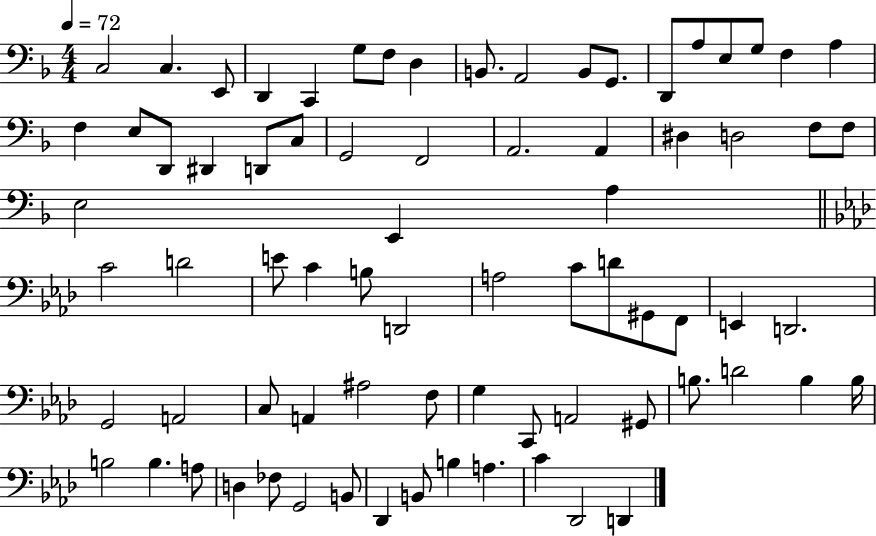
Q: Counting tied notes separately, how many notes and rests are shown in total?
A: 76